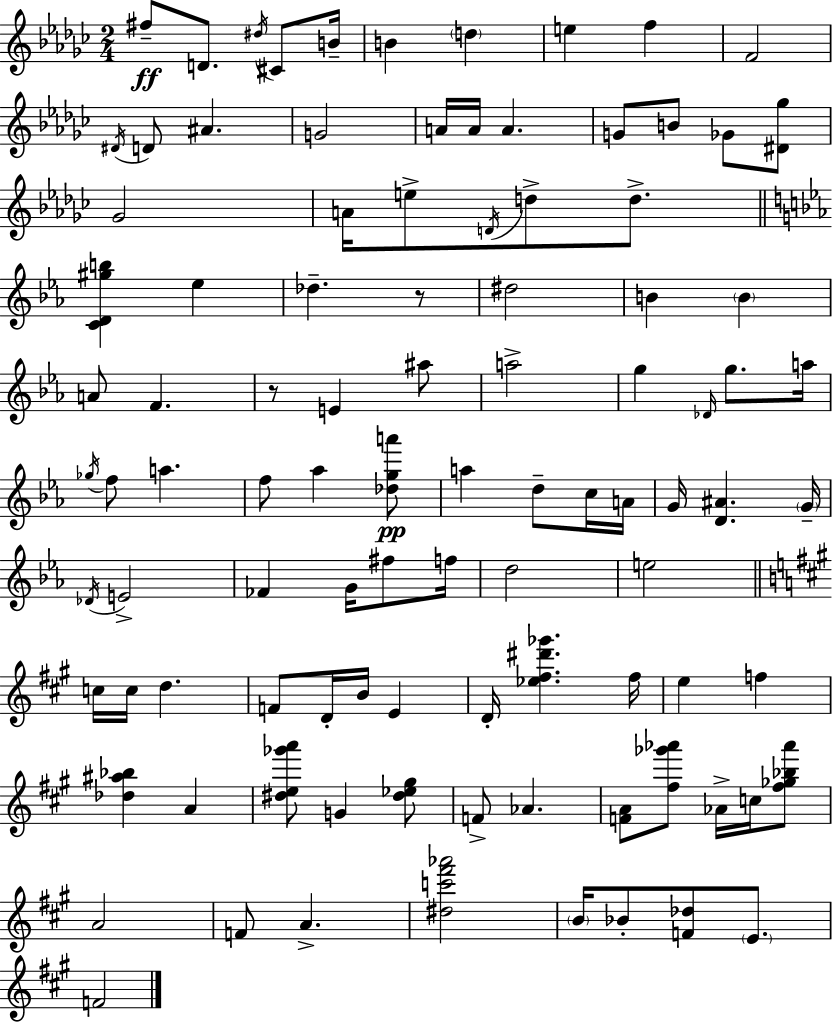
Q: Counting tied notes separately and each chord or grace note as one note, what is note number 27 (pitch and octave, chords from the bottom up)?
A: D5